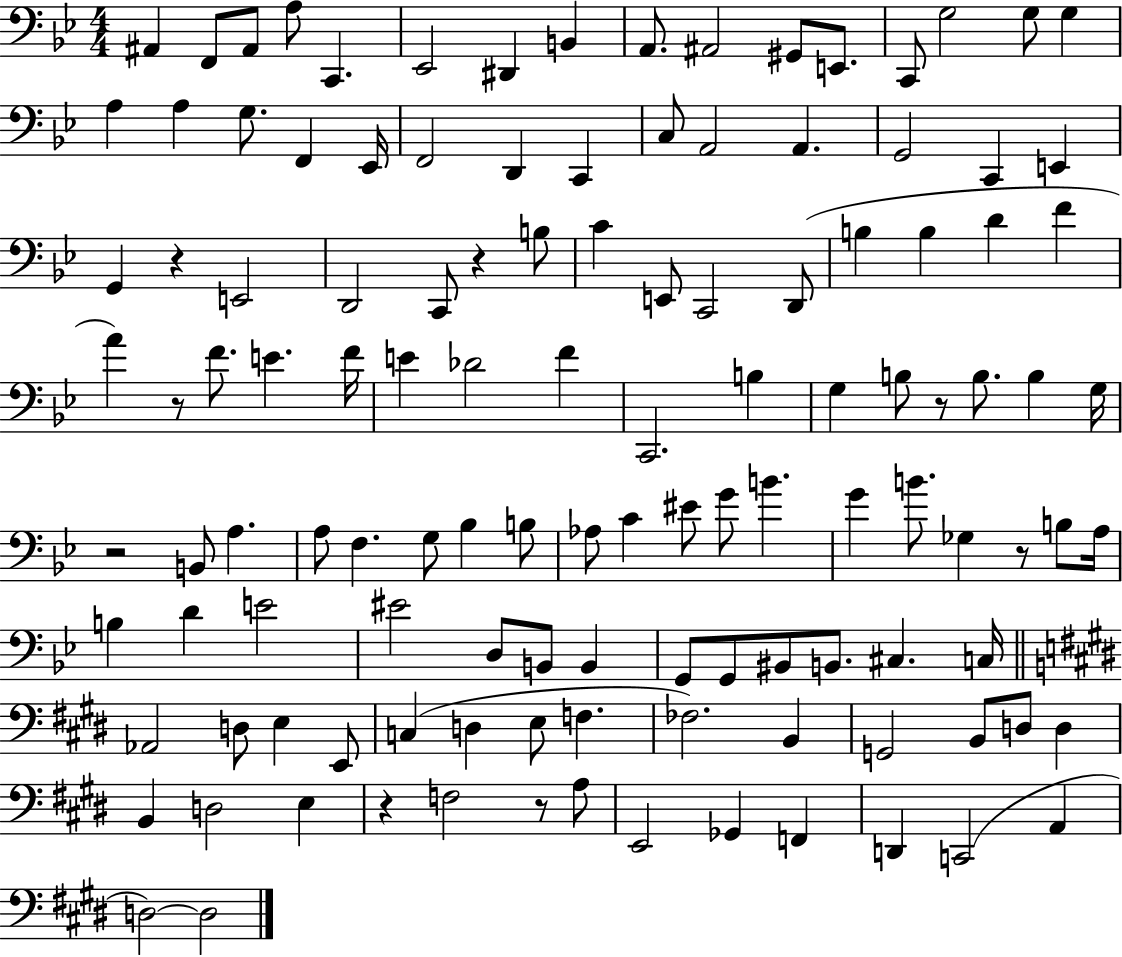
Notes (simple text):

A#2/q F2/e A#2/e A3/e C2/q. Eb2/h D#2/q B2/q A2/e. A#2/h G#2/e E2/e. C2/e G3/h G3/e G3/q A3/q A3/q G3/e. F2/q Eb2/s F2/h D2/q C2/q C3/e A2/h A2/q. G2/h C2/q E2/q G2/q R/q E2/h D2/h C2/e R/q B3/e C4/q E2/e C2/h D2/e B3/q B3/q D4/q F4/q A4/q R/e F4/e. E4/q. F4/s E4/q Db4/h F4/q C2/h. B3/q G3/q B3/e R/e B3/e. B3/q G3/s R/h B2/e A3/q. A3/e F3/q. G3/e Bb3/q B3/e Ab3/e C4/q E#4/e G4/e B4/q. G4/q B4/e. Gb3/q R/e B3/e A3/s B3/q D4/q E4/h E#4/h D3/e B2/e B2/q G2/e G2/e B#2/e B2/e. C#3/q. C3/s Ab2/h D3/e E3/q E2/e C3/q D3/q E3/e F3/q. Fb3/h. B2/q G2/h B2/e D3/e D3/q B2/q D3/h E3/q R/q F3/h R/e A3/e E2/h Gb2/q F2/q D2/q C2/h A2/q D3/h D3/h